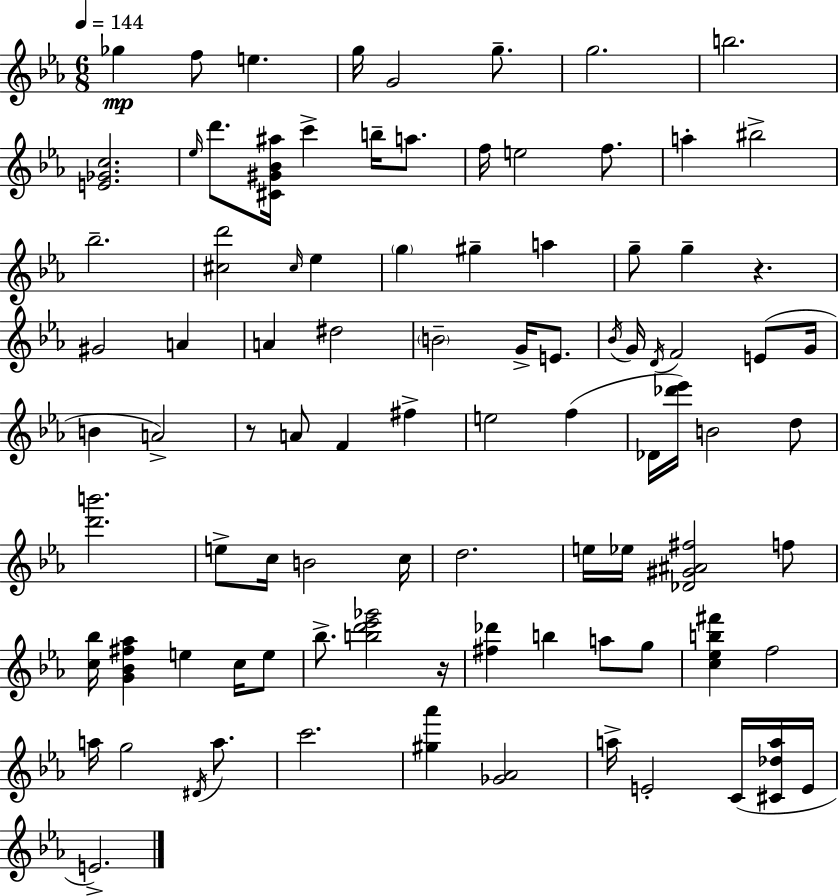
{
  \clef treble
  \numericTimeSignature
  \time 6/8
  \key c \minor
  \tempo 4 = 144
  ges''4\mp f''8 e''4. | g''16 g'2 g''8.-- | g''2. | b''2. | \break <e' ges' c''>2. | \grace { ees''16 } d'''8. <cis' gis' bes' ais''>16 c'''4-> b''16-- a''8. | f''16 e''2 f''8. | a''4-. bis''2-> | \break bes''2.-- | <cis'' d'''>2 \grace { cis''16 } ees''4 | \parenthesize g''4 gis''4-- a''4 | g''8-- g''4-- r4. | \break gis'2 a'4 | a'4 dis''2 | \parenthesize b'2-- g'16-> e'8. | \acciaccatura { bes'16 } g'16 \acciaccatura { d'16 } f'2 e'8( g'16 | \break b'4 a'2->) | r8 a'8 f'4 fis''4-> | e''2 f''4( | des'16 <des''' ees'''>16) b'2 d''8 | \break <d''' b'''>2. | e''8-> c''16 b'2 c''16 | d''2. | e''16 ees''16 <des' gis' ais' fis''>2 f''8 | \break <c'' bes''>16 <g' bes' fis'' aes''>4 e''4 c''16 e''8 | bes''8.-> <b'' d''' ees''' ges'''>2 r16 | <fis'' des'''>4 b''4 a''8 g''8 | <c'' ees'' b'' fis'''>4 f''2 | \break a''16 g''2 \acciaccatura { dis'16 } a''8. | c'''2. | <gis'' aes'''>4 <ges' aes'>2 | a''16-> e'2-. c'16( <cis' des'' a''>16 e'16 | \break e'2.->) | \bar "|."
}